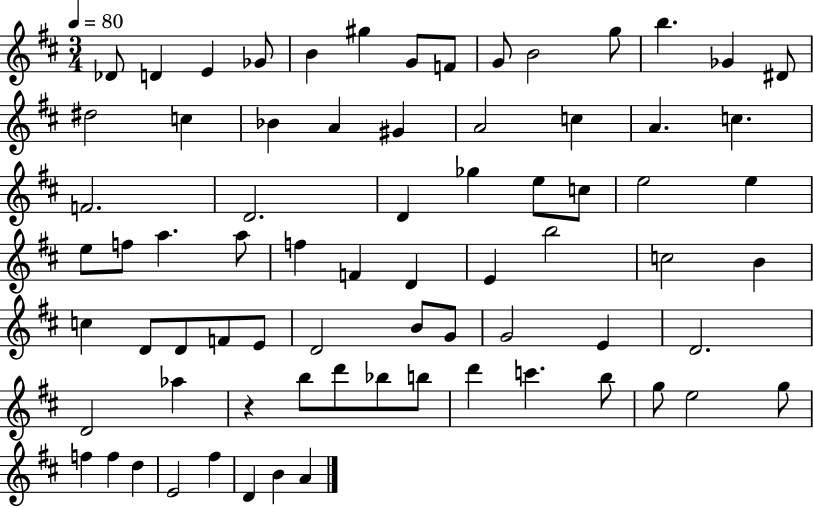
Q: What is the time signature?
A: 3/4